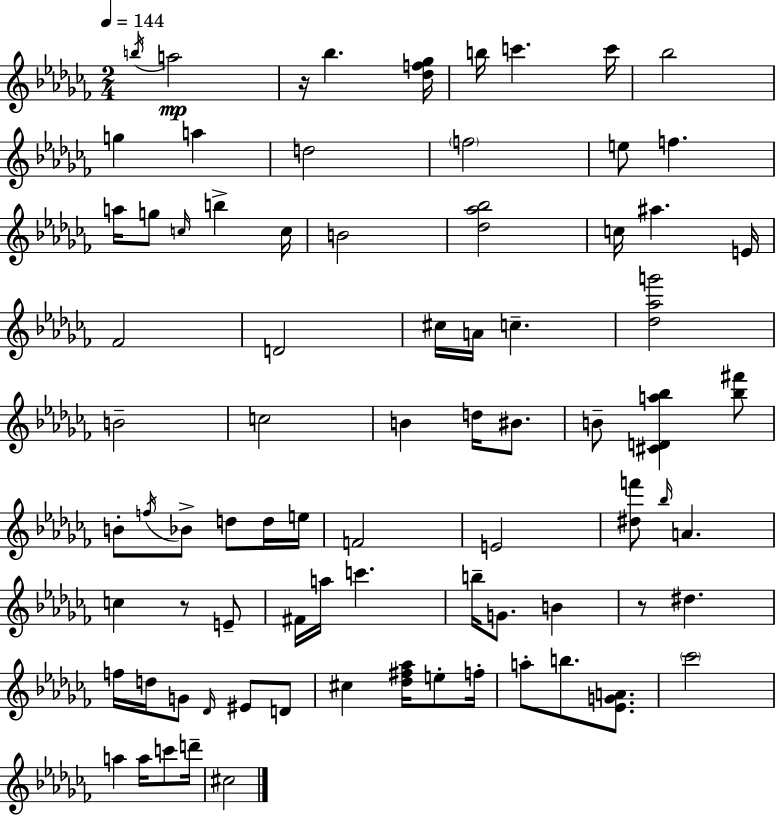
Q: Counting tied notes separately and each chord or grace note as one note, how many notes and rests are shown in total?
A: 80